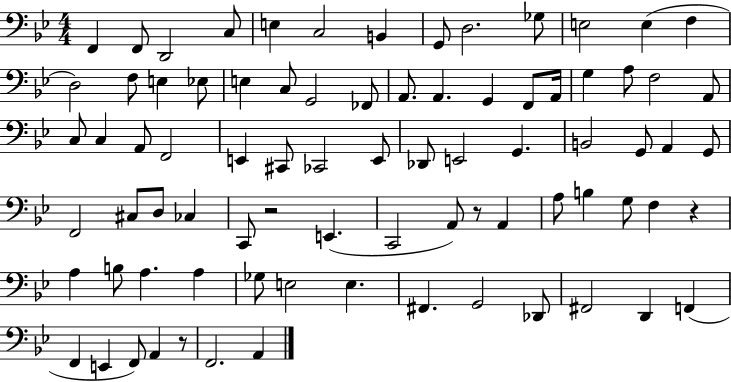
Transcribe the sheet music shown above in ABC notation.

X:1
T:
M:4/4
L:1/8
K:Bb clef=bass
F,,2 F,, D,,4 C, | =E,2 C,4 =B,,2 | G,, D,6 _G, | =E,4 (=E,2 F,2 |
D,4) F, =E,2 _E, | =E,2 C, G,,4 _F,, | A,,3/2 A,,3 G,,2 F,, A,,/2 | G,2 A, F,4 A,, |
C, C,2 A,, F,,4 | =E,,2 ^C,, _C,,4 =E,, | _D,, =E,,4 G,,3 | =B,,4 G,, A,,2 G,, |
F,,4 ^C, D, _C,2 | C,, z4 (=E,,3 | C,,4 A,,) z A,,2 | A, =B,2 G, F,2 z2 |
A,2 =B, A,3 A,2 | _G, =E,4 =E,3 | ^F,,3 G,,4 _D,, | ^F,,4 D,,2 (=F,,2 |
F,,2 =E,,2 F,,) A,,2 z | F,,6 A,,2 |]